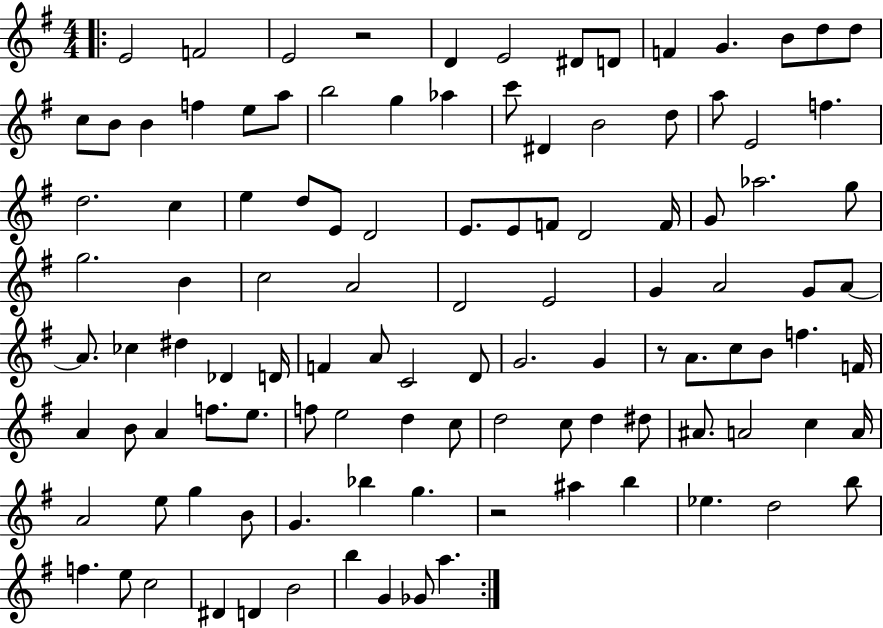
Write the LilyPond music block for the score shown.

{
  \clef treble
  \numericTimeSignature
  \time 4/4
  \key g \major
  \repeat volta 2 { \bar ".|:" e'2 f'2 | e'2 r2 | d'4 e'2 dis'8 d'8 | f'4 g'4. b'8 d''8 d''8 | \break c''8 b'8 b'4 f''4 e''8 a''8 | b''2 g''4 aes''4 | c'''8 dis'4 b'2 d''8 | a''8 e'2 f''4. | \break d''2. c''4 | e''4 d''8 e'8 d'2 | e'8. e'8 f'8 d'2 f'16 | g'8 aes''2. g''8 | \break g''2. b'4 | c''2 a'2 | d'2 e'2 | g'4 a'2 g'8 a'8~ | \break a'8. ces''4 dis''4 des'4 d'16 | f'4 a'8 c'2 d'8 | g'2. g'4 | r8 a'8. c''8 b'8 f''4. f'16 | \break a'4 b'8 a'4 f''8. e''8. | f''8 e''2 d''4 c''8 | d''2 c''8 d''4 dis''8 | ais'8. a'2 c''4 a'16 | \break a'2 e''8 g''4 b'8 | g'4. bes''4 g''4. | r2 ais''4 b''4 | ees''4. d''2 b''8 | \break f''4. e''8 c''2 | dis'4 d'4 b'2 | b''4 g'4 ges'8 a''4. | }
}